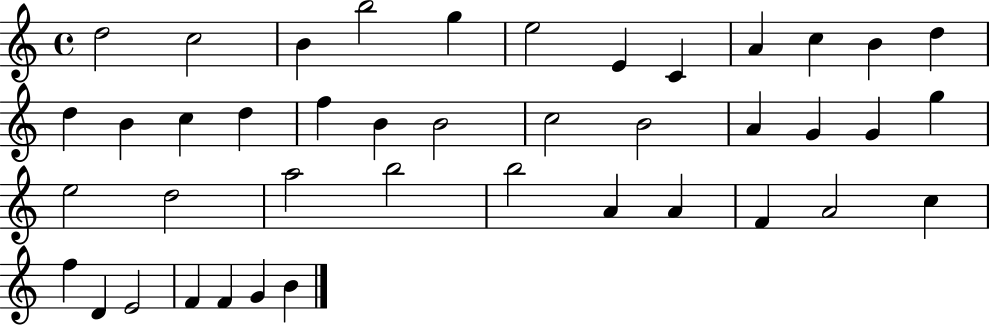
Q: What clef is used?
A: treble